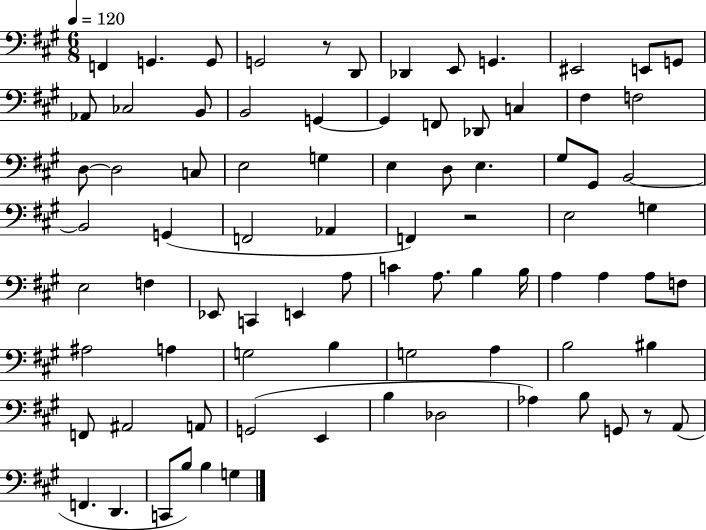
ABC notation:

X:1
T:
M:6/8
L:1/8
Q:1/4=120
K:A clef=bass
=F,,2 =G,,3 =G,, | =G,,4 z D,, | _D,,2 E,, =G,,3 | ^E,,4 =E,, =G,, |
_A,, _C,4 B,, | B,,4 =G,,2- | =G,,2 =F,, _D,, =C,2 | F,2 =F,4 |
D,- D,4 =C, | E,4 =G,2 | E,2 D, E,3 | G, G,, B,,4- |
B,,4 (=G,,2 | =F,,4 _A,,2 | =F,,2) z4 | E,4 =G,2 |
E,4 =F,2 | _E,, =C,,2 =E,,2 A, | =C2 A,3/2 B,2 B,/2 | A,2 A,2 A, =F, |
^A,4 =A,2 | =G,4 B,2 | =G,4 A,2 | B,4 ^B,2 |
=F,, ^A,,4 =A,, | (=G,,4 E,,2 | B,2 _D,4 | _A,2) B, =G,, z (=A,, |
=F,,3 D,,3 | =C,, B,) B,2 =G,2 |]